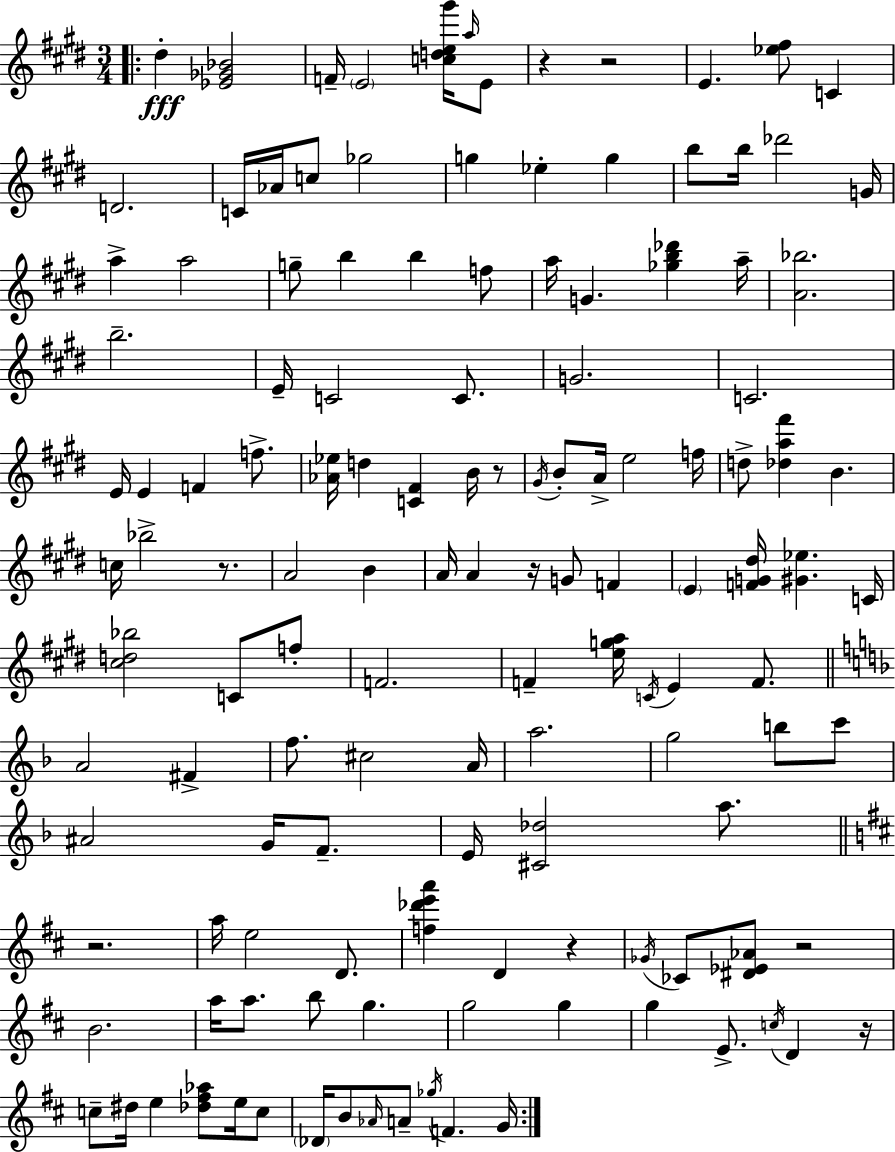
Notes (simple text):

D#5/q [Eb4,Gb4,Bb4]/h F4/s E4/h [C5,D5,E5,G#6]/s {A5/s} E4/e R/q R/h E4/q. [Eb5,F#5]/e C4/q D4/h. C4/s Ab4/s C5/e Gb5/h G5/q Eb5/q G5/q B5/e B5/s Db6/h G4/s A5/q A5/h G5/e B5/q B5/q F5/e A5/s G4/q. [Gb5,B5,Db6]/q A5/s [A4,Bb5]/h. B5/h. E4/s C4/h C4/e. G4/h. C4/h. E4/s E4/q F4/q F5/e. [Ab4,Eb5]/s D5/q [C4,F#4]/q B4/s R/e {G#4/s} B4/e A4/s E5/h F5/s D5/e [Db5,A5,F#6]/q B4/q. C5/s Bb5/h R/e. A4/h B4/q A4/s A4/q R/s G4/e F4/q E4/q [F4,G4,D#5]/s [G#4,Eb5]/q. C4/s [C#5,D5,Bb5]/h C4/e F5/e F4/h. F4/q [E5,G5,A5]/s {C4/s} E4/q F4/e. A4/h F#4/q F5/e. C#5/h A4/s A5/h. G5/h B5/e C6/e A#4/h G4/s F4/e. E4/s [C#4,Db5]/h A5/e. R/h. A5/s E5/h D4/e. [F5,Db6,E6,A6]/q D4/q R/q {Gb4/s} Cb4/e [D#4,Eb4,Ab4]/e R/h B4/h. A5/s A5/e. B5/e G5/q. G5/h G5/q G5/q E4/e. {C5/s} D4/q R/s C5/e D#5/s E5/q [Db5,F#5,Ab5]/e E5/s C5/e Db4/s B4/e {Ab4/s} A4/e {Gb5/s} F4/q. G4/s